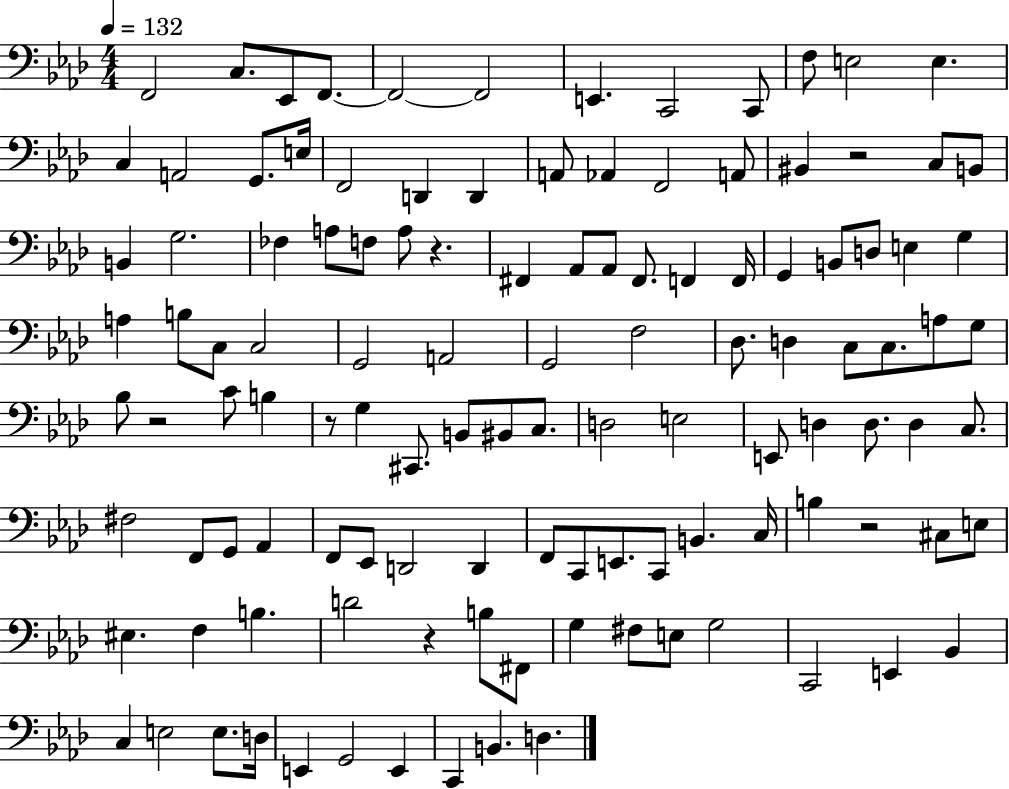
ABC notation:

X:1
T:
M:4/4
L:1/8
Q:1/4=132
K:Ab clef=bass
F,,4 C,3/2 E,, F,,3/2- | F,,4- F,,4 | =E,,3 C,,4 C,, | F, =E,4 =E,3 |
C,2 =A,,4 G,,3/2 =E,/2 | F,,4 =D,,2 =D,,2 | =A,, _A,,2 F,,4 =A,, | ^B,,2 z4 C, =B,, |
=B,,2 G,6 | _F,2 =A, =F, =A, z3 | ^F,,2 A,, A,, ^F,,3/2 =F,,2 =F,,/2 | G,,2 =B,, =D, =E,2 G,2 |
=A,2 =B, C, C,4 | G,,4 =A,,4 | G,,4 F,4 | D,3/2 =D,2 C, C,3/2 =A, G, |
B, z4 C =B,2 | z G,2 ^C,,3/2 =B,, ^B,, =C,3/2 | =D,4 =E,4 | =E,, =D,2 =D,3/2 =D,2 C,3/2 |
^F,4 =F,, G,, A,,2 | F,, E,, =D,,4 =D,,2 | F,, C,, =E,,3/2 C,, =B,,3 C,/2 | =B,2 z4 ^C, =E, |
^E,3 F,2 =B,3 | =D4 z2 =B, ^F,, | G,2 ^F, =E, G,4 | C,,4 =E,,2 B,,2 |
C,2 =E,4 =E,3/2 =D,/2 | =E,,2 G,,4 =E,,2 | C,,2 =B,,3 =D,3 |]